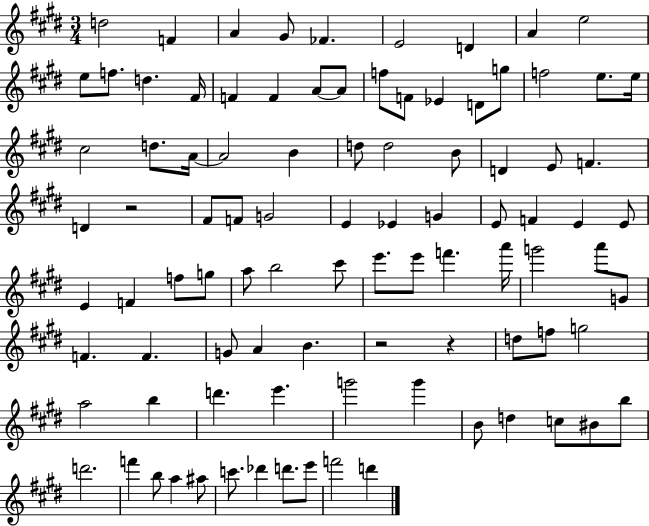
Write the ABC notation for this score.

X:1
T:
M:3/4
L:1/8
K:E
=d4 =F2 | A2 G _F3 | E4 =D2 | A2 e4 |
e =f3/2 =d3 ^F/2 | =F2 =F2 A- A | =f =F _E2 =D =g | =f4 e3/2 e/2 |
c4 =d3/2 A/2- | A4 B2 | =d =d4 B | =D2 E =F3 |
=D2 z4 | F =F =G4 | E2 _E2 =G2 | E =F2 E2 E |
E2 =F2 =f =g | a b4 c' | e'3/2 e' =f'3 a'/2 | =g'4 a' =G |
=F3 =F3 | =G A2 B3 | z4 z2 | =d =f =g4 |
a4 b2 | =d'3 e'3 | =g'4 =g'2 | B =d2 =c ^B =b |
=d'6 | =f'2 b a2 ^a | =c'3/2 _d'2 =d'3/2 e' | =f'4 =d'2 |]